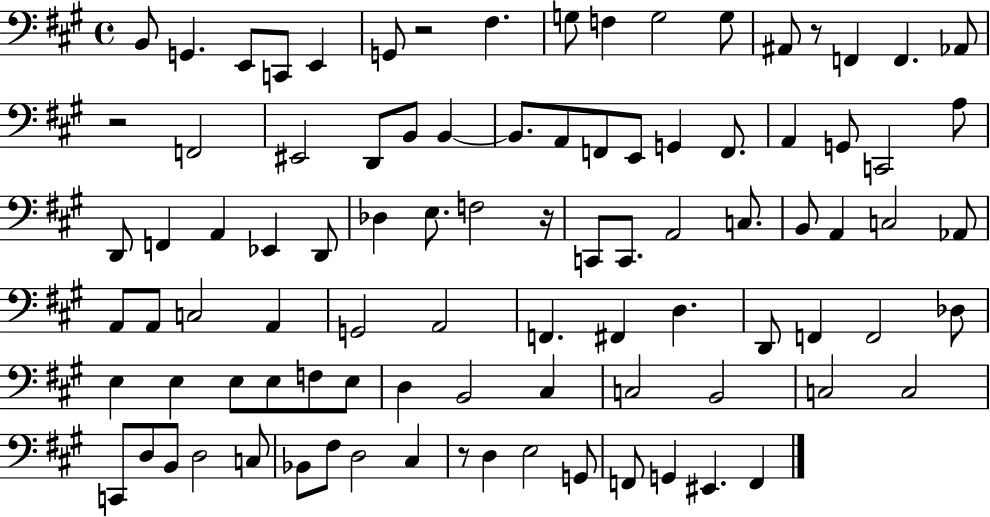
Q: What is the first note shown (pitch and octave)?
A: B2